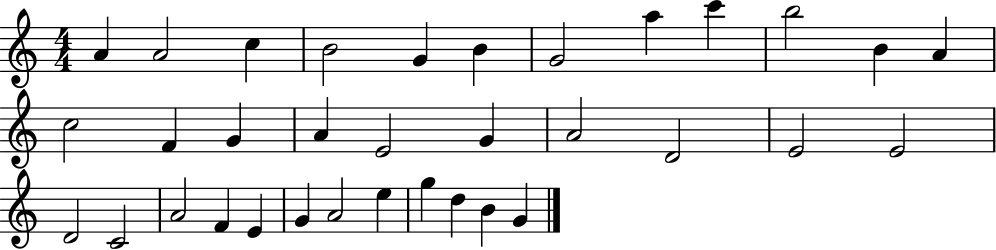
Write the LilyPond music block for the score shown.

{
  \clef treble
  \numericTimeSignature
  \time 4/4
  \key c \major
  a'4 a'2 c''4 | b'2 g'4 b'4 | g'2 a''4 c'''4 | b''2 b'4 a'4 | \break c''2 f'4 g'4 | a'4 e'2 g'4 | a'2 d'2 | e'2 e'2 | \break d'2 c'2 | a'2 f'4 e'4 | g'4 a'2 e''4 | g''4 d''4 b'4 g'4 | \break \bar "|."
}